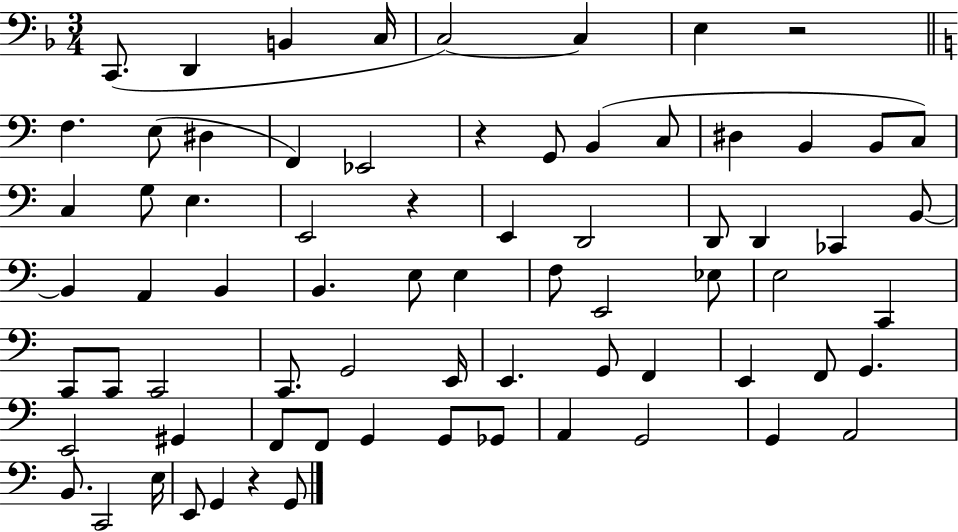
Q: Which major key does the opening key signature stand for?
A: F major